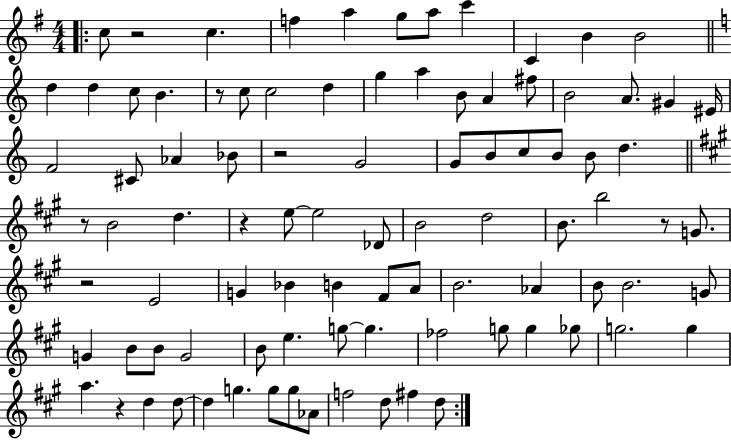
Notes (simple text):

C5/e R/h C5/q. F5/q A5/q G5/e A5/e C6/q C4/q B4/q B4/h D5/q D5/q C5/e B4/q. R/e C5/e C5/h D5/q G5/q A5/q B4/e A4/q F#5/e B4/h A4/e. G#4/q E#4/s F4/h C#4/e Ab4/q Bb4/e R/h G4/h G4/e B4/e C5/e B4/e B4/e D5/q. R/e B4/h D5/q. R/q E5/e E5/h Db4/e B4/h D5/h B4/e. B5/h R/e G4/e. R/h E4/h G4/q Bb4/q B4/q F#4/e A4/e B4/h. Ab4/q B4/e B4/h. G4/e G4/q B4/e B4/e G4/h B4/e E5/q. G5/e G5/q. Fb5/h G5/e G5/q Gb5/e G5/h. G5/q A5/q. R/q D5/q D5/e D5/q G5/q. G5/e G5/e Ab4/e F5/h D5/e F#5/q D5/e